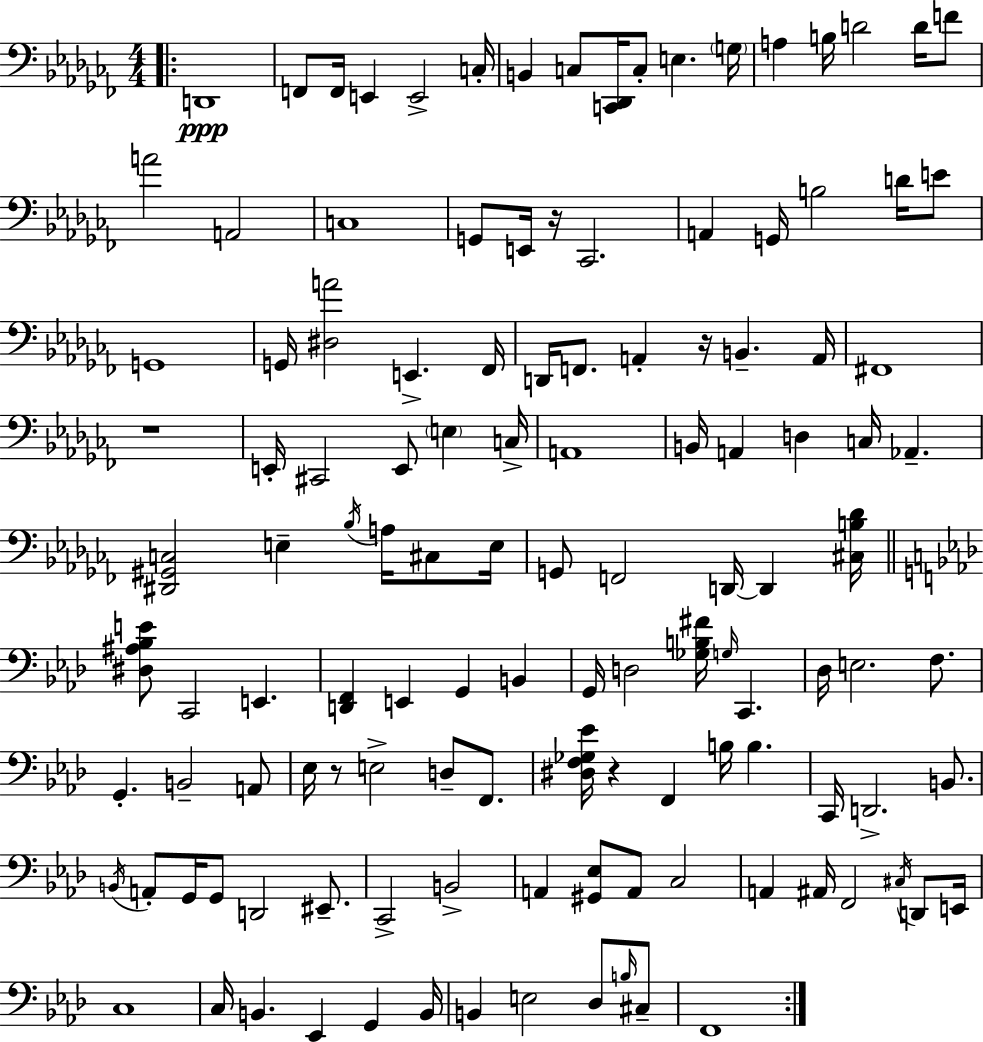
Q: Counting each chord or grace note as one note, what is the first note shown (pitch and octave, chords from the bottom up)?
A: D2